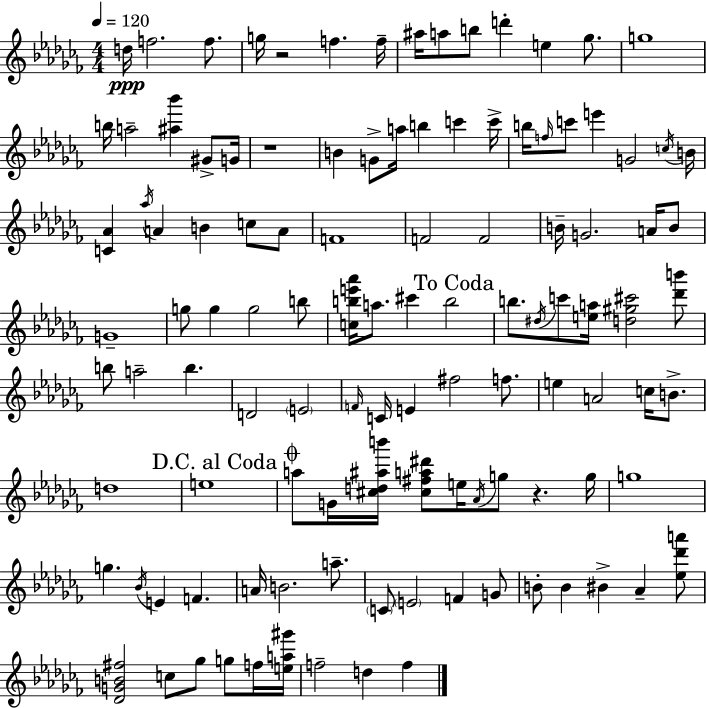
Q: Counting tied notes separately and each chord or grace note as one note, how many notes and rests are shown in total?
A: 112